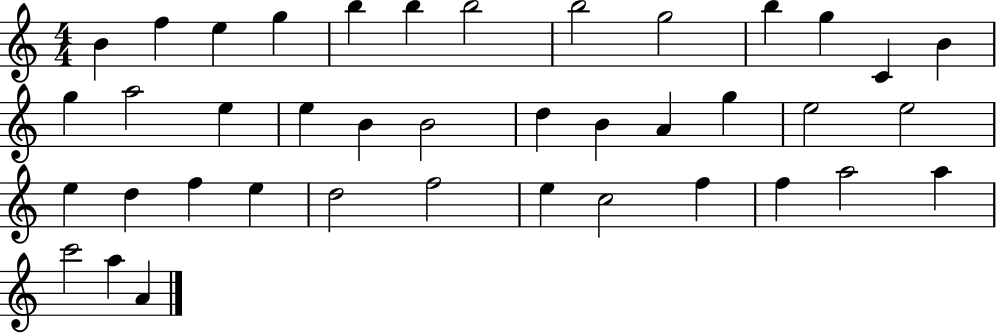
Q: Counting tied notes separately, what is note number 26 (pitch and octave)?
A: E5